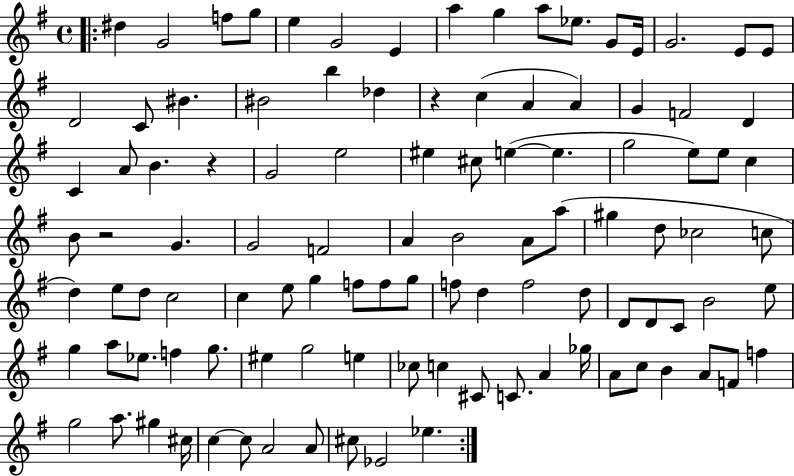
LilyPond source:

{
  \clef treble
  \time 4/4
  \defaultTimeSignature
  \key g \major
  \repeat volta 2 { \bar ".|:" dis''4 g'2 f''8 g''8 | e''4 g'2 e'4 | a''4 g''4 a''8 ees''8. g'8 e'16 | g'2. e'8 e'8 | \break d'2 c'8 bis'4. | bis'2 b''4 des''4 | r4 c''4( a'4 a'4) | g'4 f'2 d'4 | \break c'4 a'8 b'4. r4 | g'2 e''2 | eis''4 cis''8 e''4~( e''4. | g''2 e''8) e''8 c''4 | \break b'8 r2 g'4. | g'2 f'2 | a'4 b'2 a'8 a''8( | gis''4 d''8 ces''2 c''8 | \break d''4) e''8 d''8 c''2 | c''4 e''8 g''4 f''8 f''8 g''8 | f''8 d''4 f''2 d''8 | d'8 d'8 c'8 b'2 e''8 | \break g''4 a''8 ees''8. f''4 g''8. | eis''4 g''2 e''4 | ces''8 c''4 cis'8 c'8. a'4 ges''16 | a'8 c''8 b'4 a'8 f'8 f''4 | \break g''2 a''8. gis''4 cis''16 | c''4~ c''8 a'2 a'8 | cis''8 ees'2 ees''4. | }
}